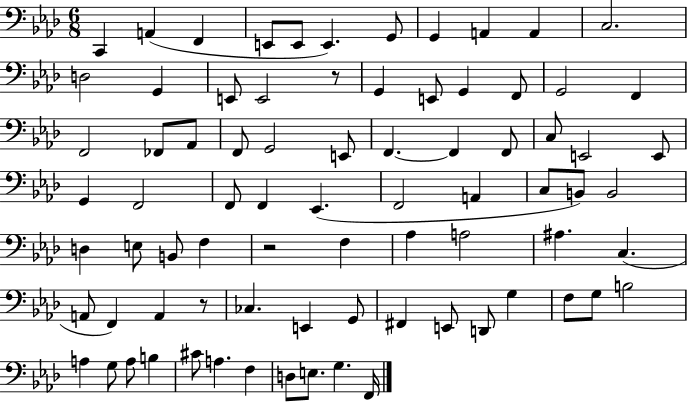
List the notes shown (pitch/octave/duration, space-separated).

C2/q A2/q F2/q E2/e E2/e E2/q. G2/e G2/q A2/q A2/q C3/h. D3/h G2/q E2/e E2/h R/e G2/q E2/e G2/q F2/e G2/h F2/q F2/h Fb2/e Ab2/e F2/e G2/h E2/e F2/q. F2/q F2/e C3/e E2/h E2/e G2/q F2/h F2/e F2/q Eb2/q. F2/h A2/q C3/e B2/e B2/h D3/q E3/e B2/e F3/q R/h F3/q Ab3/q A3/h A#3/q. C3/q. A2/e F2/q A2/q R/e Cb3/q. E2/q G2/e F#2/q E2/e D2/e G3/q F3/e G3/e B3/h A3/q G3/e A3/e B3/q C#4/e A3/q. F3/q D3/e E3/e. G3/q. F2/s